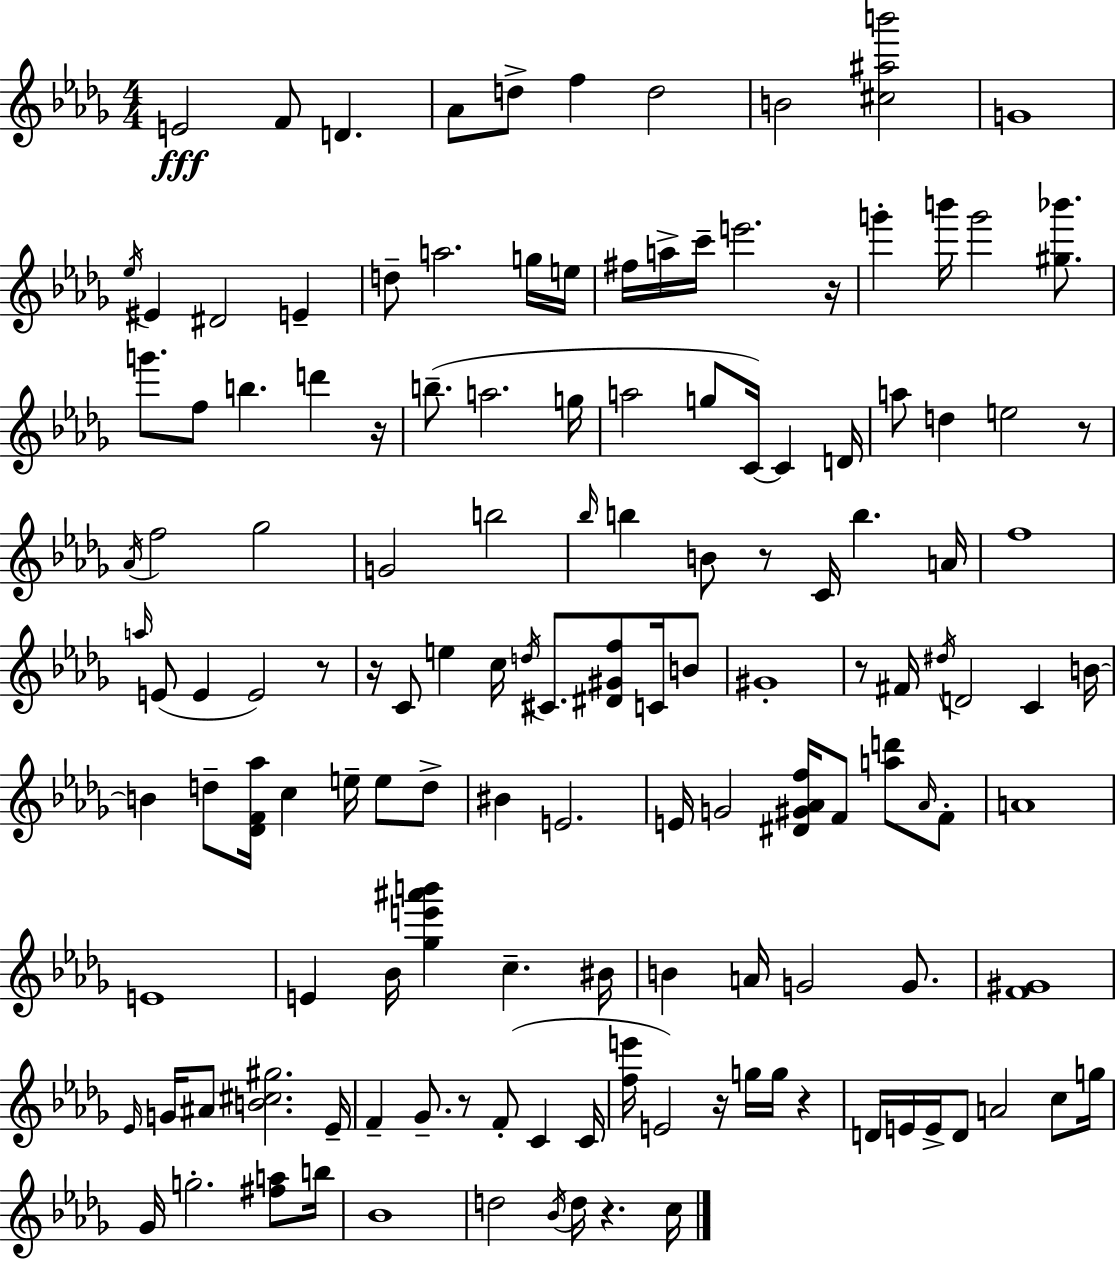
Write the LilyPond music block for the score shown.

{
  \clef treble
  \numericTimeSignature
  \time 4/4
  \key bes \minor
  e'2\fff f'8 d'4. | aes'8 d''8-> f''4 d''2 | b'2 <cis'' ais'' b'''>2 | g'1 | \break \acciaccatura { ees''16 } eis'4 dis'2 e'4-- | d''8-- a''2. g''16 e''16 | fis''16 a''16-> c'''16-- e'''2. r16 | g'''4-. b'''16 g'''2 <gis'' bes'''>8. | \break g'''8. f''8 b''4. d'''4 r16 | b''8.--( a''2. g''16 | a''2 g''8 c'16~) c'4 d'16 | a''8 d''4 e''2 r8 | \break \acciaccatura { aes'16 } f''2 ges''2 | g'2 b''2 | \grace { bes''16 } b''4 b'8 r8 c'16 b''4. a'16 | f''1 | \break \grace { a''16 }( e'8 e'4 e'2) r8 | r16 c'8 e''4 c''16 \acciaccatura { d''16 } cis'8. <dis' gis' f''>8 c'16 b'8 | gis'1-. | r8 fis'16 \acciaccatura { dis''16 } d'2 c'4 b'16~ | \break b'4 d''8-- <des' f' aes''>16 c''4 e''16-- e''8 d''8-> | bis'4 e'2. | e'16 g'2 <dis' gis' aes' f''>16 f'8 <a'' d'''>8 \grace { aes'16 } f'8-. | a'1 | \break e'1 | e'4 bes'16 <ges'' e''' ais''' b'''>4 c''4.-- bis'16 | b'4 a'16 g'2 g'8. | <f' gis'>1 | \break \grace { ees'16 } g'16 ais'8 <b' cis'' gis''>2. ees'16-- | f'4-- ges'8.-- r8 f'8-.( c'4 c'16 | <f'' e'''>16 e'2) r16 g''16 g''16 r4 | d'16 e'16 e'16-> d'8 a'2 c''8 g''16 | \break ges'16 g''2.-. <fis'' a''>8 b''16 | bes'1 | d''2 \acciaccatura { bes'16 } d''16 r4. c''16 | \bar "|."
}